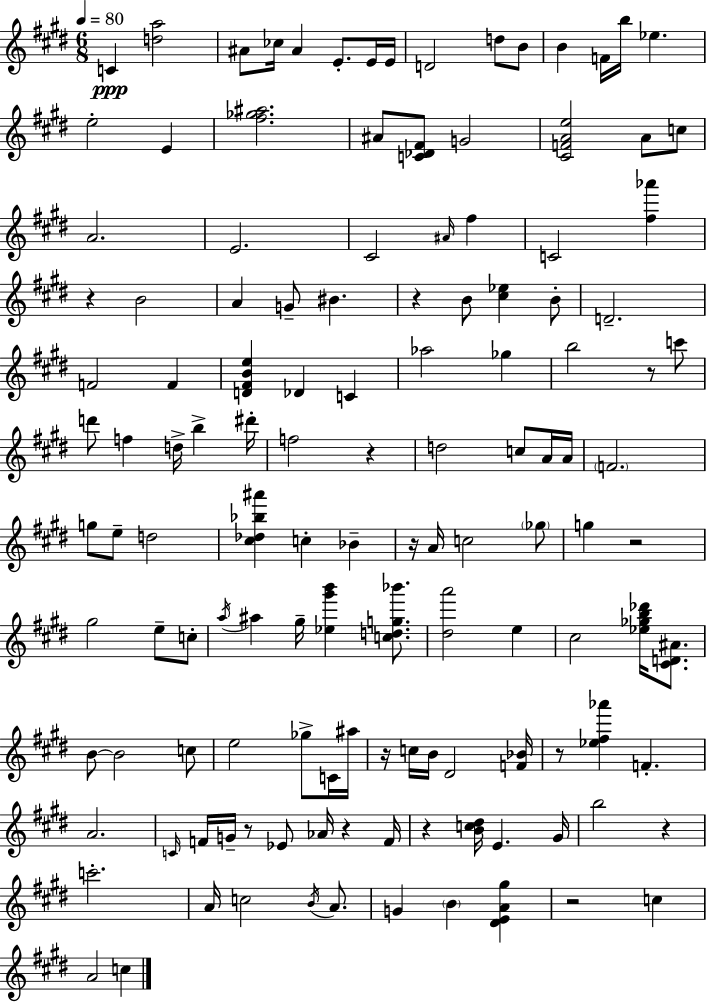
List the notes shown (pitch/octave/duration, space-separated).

C4/q [D5,A5]/h A#4/e Cb5/s A#4/q E4/e. E4/s E4/s D4/h D5/e B4/e B4/q F4/s B5/s Eb5/q. E5/h E4/q [F#5,Gb5,A#5]/h. A#4/e [C4,Db4,F#4]/e G4/h [C#4,F4,A4,E5]/h A4/e C5/e A4/h. E4/h. C#4/h {A#4/s} F#5/q C4/h [F#5,Ab6]/q R/q B4/h A4/q G4/e B#4/q. R/q B4/e [C#5,Eb5]/q B4/e D4/h. F4/h F4/q [D4,F#4,B4,E5]/q Db4/q C4/q Ab5/h Gb5/q B5/h R/e C6/e D6/e F5/q D5/s B5/q D#6/s F5/h R/q D5/h C5/e A4/s A4/s F4/h. G5/e E5/e D5/h [C#5,Db5,Bb5,A#6]/q C5/q Bb4/q R/s A4/s C5/h Gb5/e G5/q R/h G#5/h E5/e C5/e {A5/s} A#5/q G#5/s [Eb5,G#6,B6]/q [C5,D5,G5,Bb6]/e. [D#5,A6]/h E5/q C#5/h [Eb5,Gb5,B5,Db6]/s [C#4,D4,A#4]/e. B4/e B4/h C5/e E5/h Gb5/e C4/s A#5/s R/s C5/s B4/s D#4/h [F4,Bb4]/s R/e [Eb5,F#5,Ab6]/q F4/q. A4/h. {C4/s} F4/s G4/s R/e Eb4/e Ab4/s R/q F4/s R/q [B4,C5,D#5]/s E4/q. G#4/s B5/h R/q C6/h. A4/s C5/h {B4/s} A4/e. G4/q B4/q [D#4,E4,A4,G#5]/q R/h C5/q A4/h C5/q